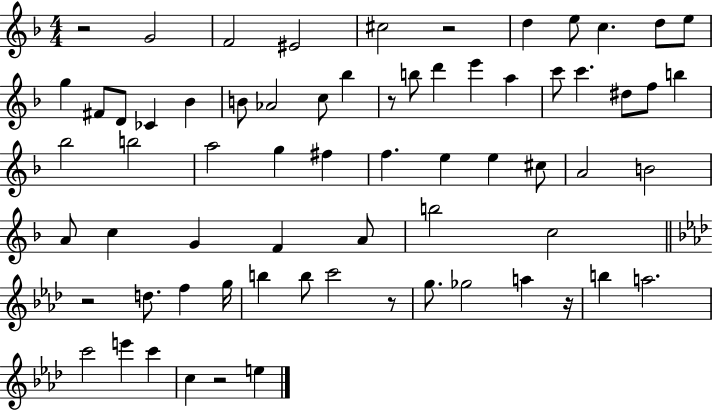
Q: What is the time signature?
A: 4/4